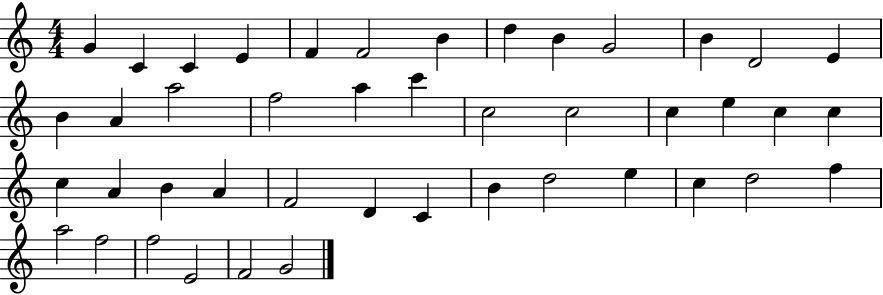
{
  \clef treble
  \numericTimeSignature
  \time 4/4
  \key c \major
  g'4 c'4 c'4 e'4 | f'4 f'2 b'4 | d''4 b'4 g'2 | b'4 d'2 e'4 | \break b'4 a'4 a''2 | f''2 a''4 c'''4 | c''2 c''2 | c''4 e''4 c''4 c''4 | \break c''4 a'4 b'4 a'4 | f'2 d'4 c'4 | b'4 d''2 e''4 | c''4 d''2 f''4 | \break a''2 f''2 | f''2 e'2 | f'2 g'2 | \bar "|."
}